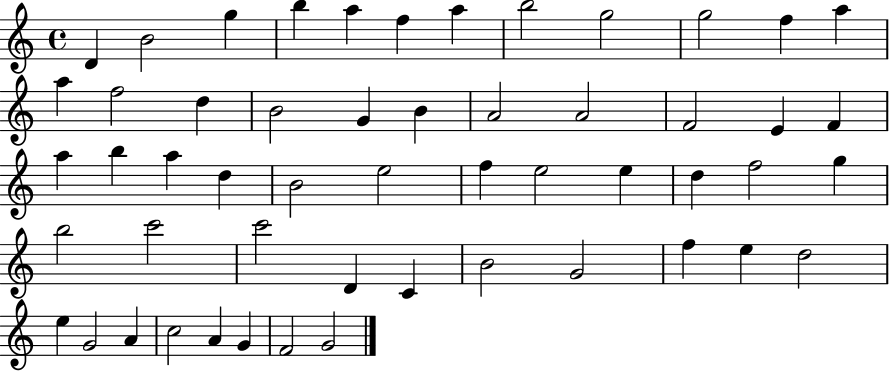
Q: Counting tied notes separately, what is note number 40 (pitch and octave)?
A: C4